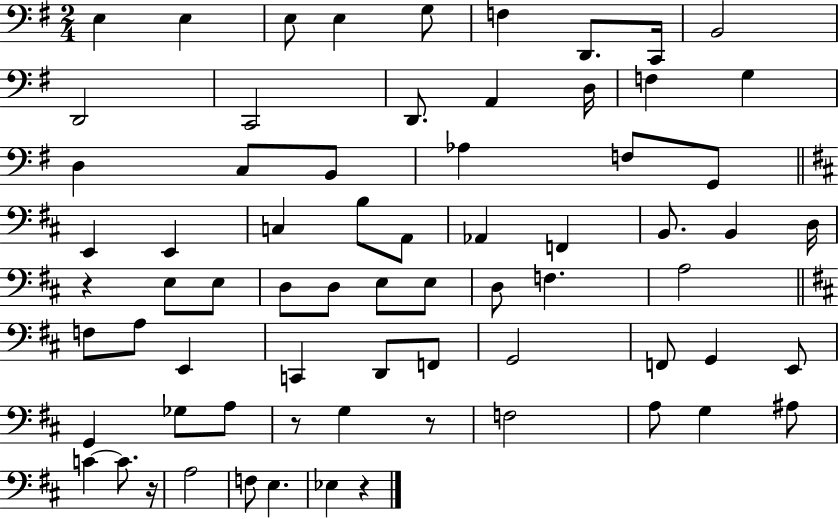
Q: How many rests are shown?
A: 5